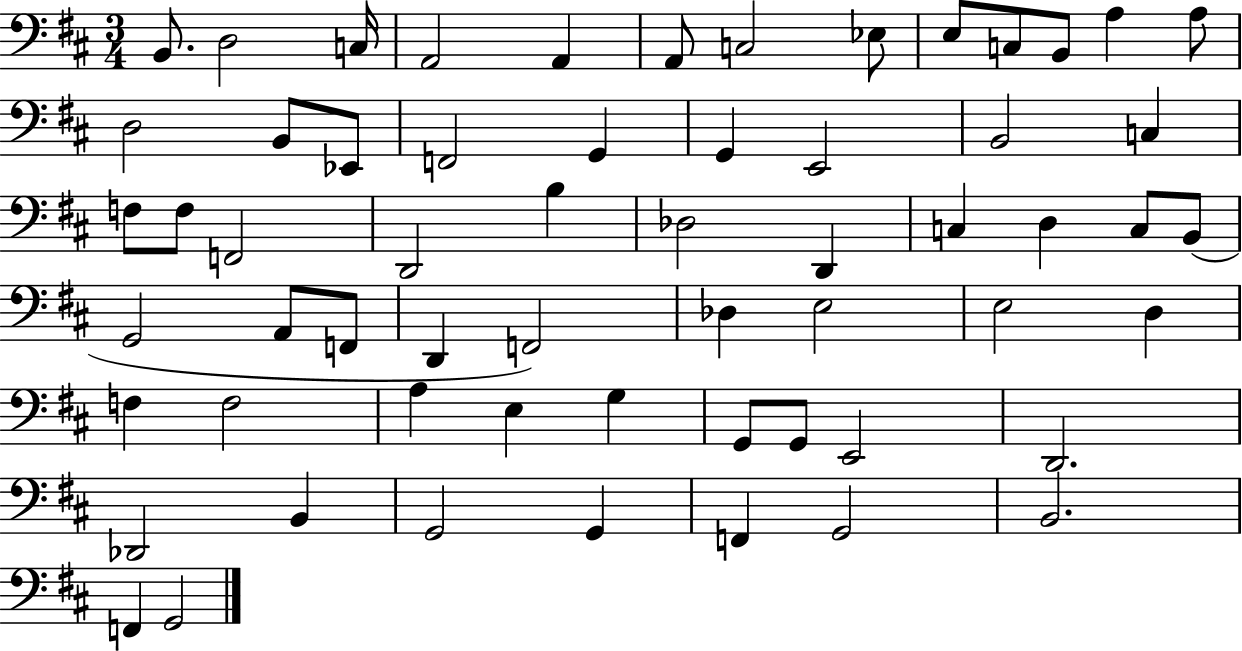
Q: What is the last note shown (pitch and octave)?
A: G2